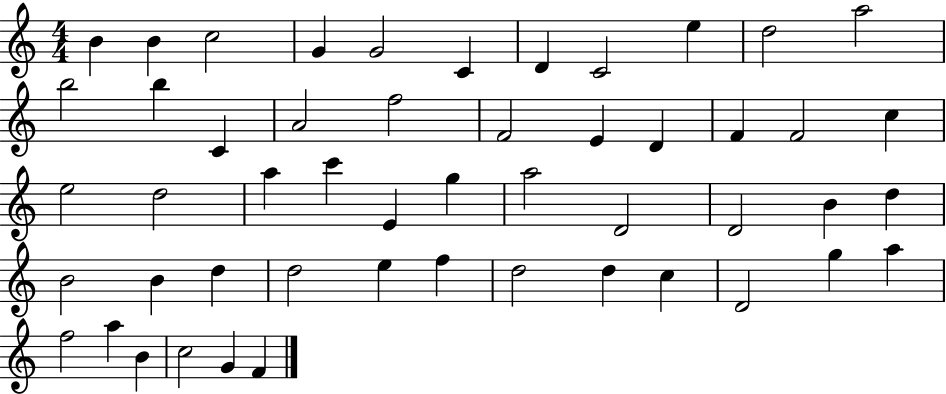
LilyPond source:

{
  \clef treble
  \numericTimeSignature
  \time 4/4
  \key c \major
  b'4 b'4 c''2 | g'4 g'2 c'4 | d'4 c'2 e''4 | d''2 a''2 | \break b''2 b''4 c'4 | a'2 f''2 | f'2 e'4 d'4 | f'4 f'2 c''4 | \break e''2 d''2 | a''4 c'''4 e'4 g''4 | a''2 d'2 | d'2 b'4 d''4 | \break b'2 b'4 d''4 | d''2 e''4 f''4 | d''2 d''4 c''4 | d'2 g''4 a''4 | \break f''2 a''4 b'4 | c''2 g'4 f'4 | \bar "|."
}